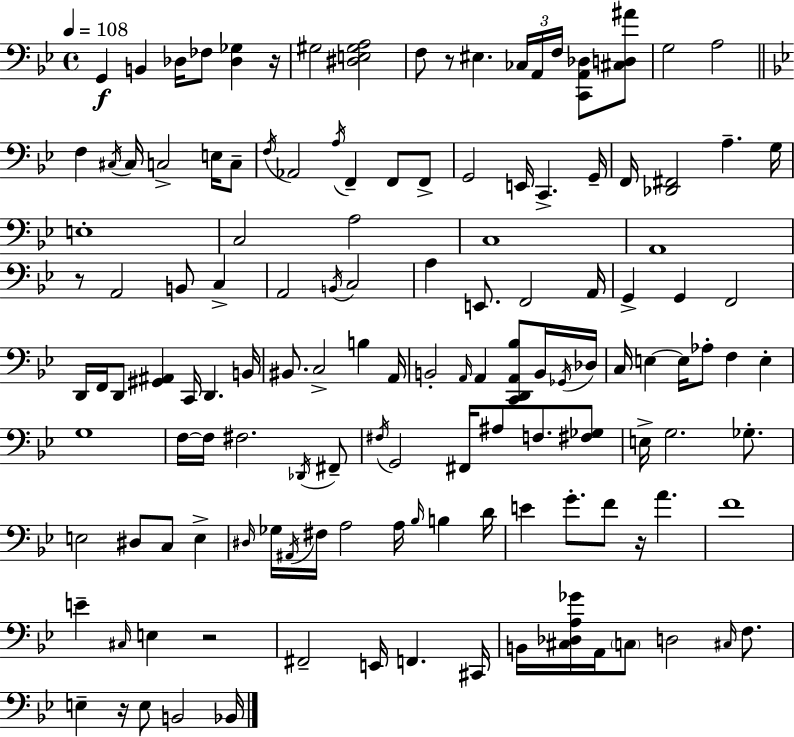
{
  \clef bass
  \time 4/4
  \defaultTimeSignature
  \key bes \major
  \tempo 4 = 108
  g,4\f b,4 des16 fes8 <des ges>4 r16 | gis2 <dis e gis a>2 | f8 r8 eis4. \tuplet 3/2 { ces16 a,16 f16 } <c, a, des>8 <cis d ais'>8 | g2 a2 | \break \bar "||" \break \key bes \major f4 \acciaccatura { cis16 } cis16 c2-> e16 c8-- | \acciaccatura { f16 } aes,2 \acciaccatura { a16 } f,4-- f,8 f,8-> | g,2 e,16 c,4.-> g,16-- | f,16 <des, fis,>2 a4.-- g16 | \break e1-. | c2 a2 | c1 | a,1 | \break r8 a,2 b,8 c4-> | a,2 \acciaccatura { b,16 } c2 | a4 e,8. f,2 a,16 | g,4-> g,4 f,2 | \break d,16 f,16 d,8 <gis, ais,>4 c,16 d,4. b,16 | bis,8. c2-> b4 a,16 | b,2-. \grace { a,16 } a,4 <c, d, a, bes>8 b,16 \acciaccatura { ges,16 } des16 | c16 e4~ e16 aes8-. f4 e4-. | \break g1 | f16~ f16 fis2. \acciaccatura { des,16 } fis,8-- | \acciaccatura { fis16 } g,2 fis,16 ais8 f8. <fis ges>8 | e16-> g2. ges8.-. | \break e2 dis8 c8 e4-> | \grace { dis16 } ges16 \acciaccatura { ais,16 } fis16 a2 a16 \grace { bes16 } b4 d'16 | e'4 g'8.-. f'8 r16 a'4. | f'1 | \break e'4-- \grace { cis16 } e4 r2 | fis,2-- e,16 f,4. cis,16 | b,16 <cis des a ges'>16 a,16 \parenthesize c8 d2 \grace { cis16 } f8. | e4-- r16 e8 b,2 bes,16 | \break \bar "|."
}